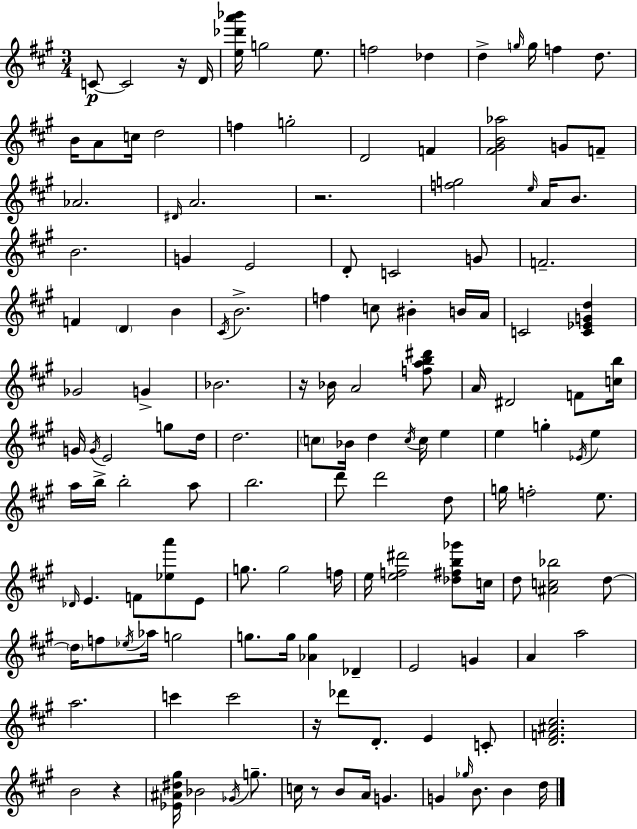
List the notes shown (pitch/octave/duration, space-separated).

C4/e C4/h R/s D4/s [E5,Db6,A6,Bb6]/s G5/h E5/e. F5/h Db5/q D5/q {G5/s} G5/s F5/q D5/e. B4/s A4/e C5/s D5/h F5/q G5/h D4/h F4/q [F#4,G#4,B4,Ab5]/h G4/e F4/e Ab4/h. {D#4/s} A4/h. R/h. [F5,G5]/h {E5/s} A4/s B4/e. B4/h. G4/q E4/h D4/e C4/h G4/e F4/h. F4/q D4/q B4/q {C#4/s} B4/h. F5/q C5/e B#4/q B4/s A4/s C4/h [C4,Eb4,G4,D5]/q Gb4/h G4/q Bb4/h. R/s Bb4/s A4/h [F5,A5,B5,D#6]/e A4/s D#4/h F4/e [C5,B5]/s G4/s {G4/s} E4/h G5/e D5/s D5/h. C5/e Bb4/s D5/q {C5/s} C5/s E5/q E5/q G5/q {Eb4/s} E5/q A5/s B5/s B5/h A5/e B5/h. D6/e D6/h D5/e G5/s F5/h E5/e. {Db4/s} E4/q. F4/e [Eb5,A6]/e E4/e G5/e. G5/h F5/s E5/s [E5,F5,D#6]/h [Db5,F#5,B5,Gb6]/e C5/s D5/e [A#4,C5,Bb5]/h D5/e D5/s F5/e {Eb5/s} Ab5/s G5/h G5/e. G5/s [Ab4,G5]/q Db4/q E4/h G4/q A4/q A5/h A5/h. C6/q C6/h R/s Db6/e D4/e. E4/q C4/e [D4,F4,A#4,C#5]/h. B4/h R/q [Eb4,A#4,D#5,G#5]/s Bb4/h {Gb4/s} G5/e. C5/s R/e B4/e A4/s G4/q. G4/q {Gb5/s} B4/e. B4/q D5/s